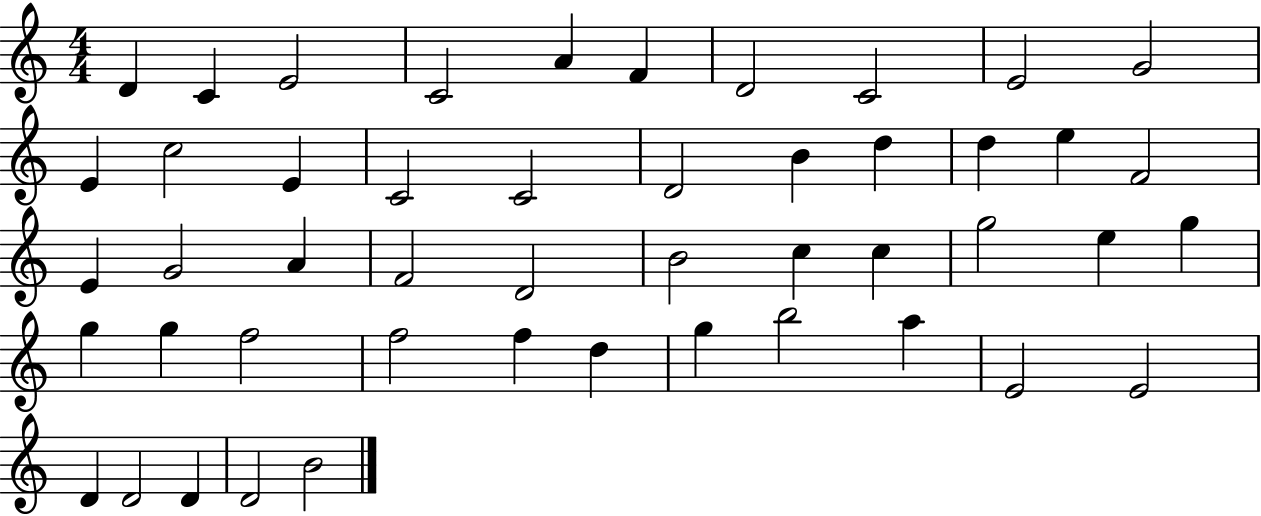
X:1
T:
M:4/4
L:1/8
K:C
D2 C2 E4 | C4 A2 F2 | D4 C4 | E4 G4 |
E2 c4 E2 | C4 C4 | D4 B2 d2 | d2 e2 F4 |
E2 G4 A2 | F4 D4 | B4 c2 c2 | g4 e2 g2 |
g2 g2 f4 | f4 f2 d2 | g2 b4 a2 | E4 E4 |
D2 D4 D2 | D4 B4 |]